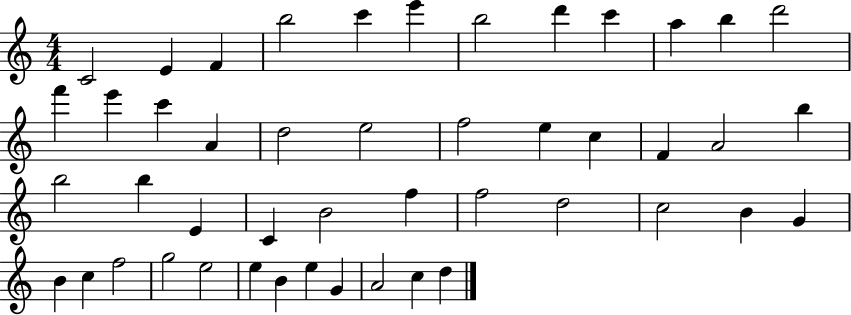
X:1
T:
M:4/4
L:1/8
K:C
C4 E2 F2 | b4 c'2 e'2 | b4 d'2 c'2 | a2 b2 d'4 |
f'2 e'2 c'2 A2 | d4 e4 | f4 e2 c2 | F2 A4 b2 |
b4 b2 E2 | C2 B4 f2 | f4 d4 | c4 B2 G2 |
B2 c2 f4 | g4 e4 | e2 B2 e2 G2 | A4 c2 d2 |]